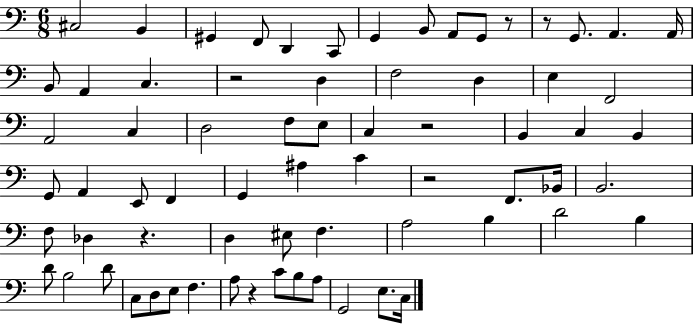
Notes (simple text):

C#3/h B2/q G#2/q F2/e D2/q C2/e G2/q B2/e A2/e G2/e R/e R/e G2/e. A2/q. A2/s B2/e A2/q C3/q. R/h D3/q F3/h D3/q E3/q F2/h A2/h C3/q D3/h F3/e E3/e C3/q R/h B2/q C3/q B2/q G2/e A2/q E2/e F2/q G2/q A#3/q C4/q R/h F2/e. Bb2/s B2/h. F3/e Db3/q R/q. D3/q E#3/e F3/q. A3/h B3/q D4/h B3/q D4/e B3/h D4/e C3/e D3/e E3/e F3/q. A3/e R/q C4/e B3/e A3/e G2/h E3/e. C3/s